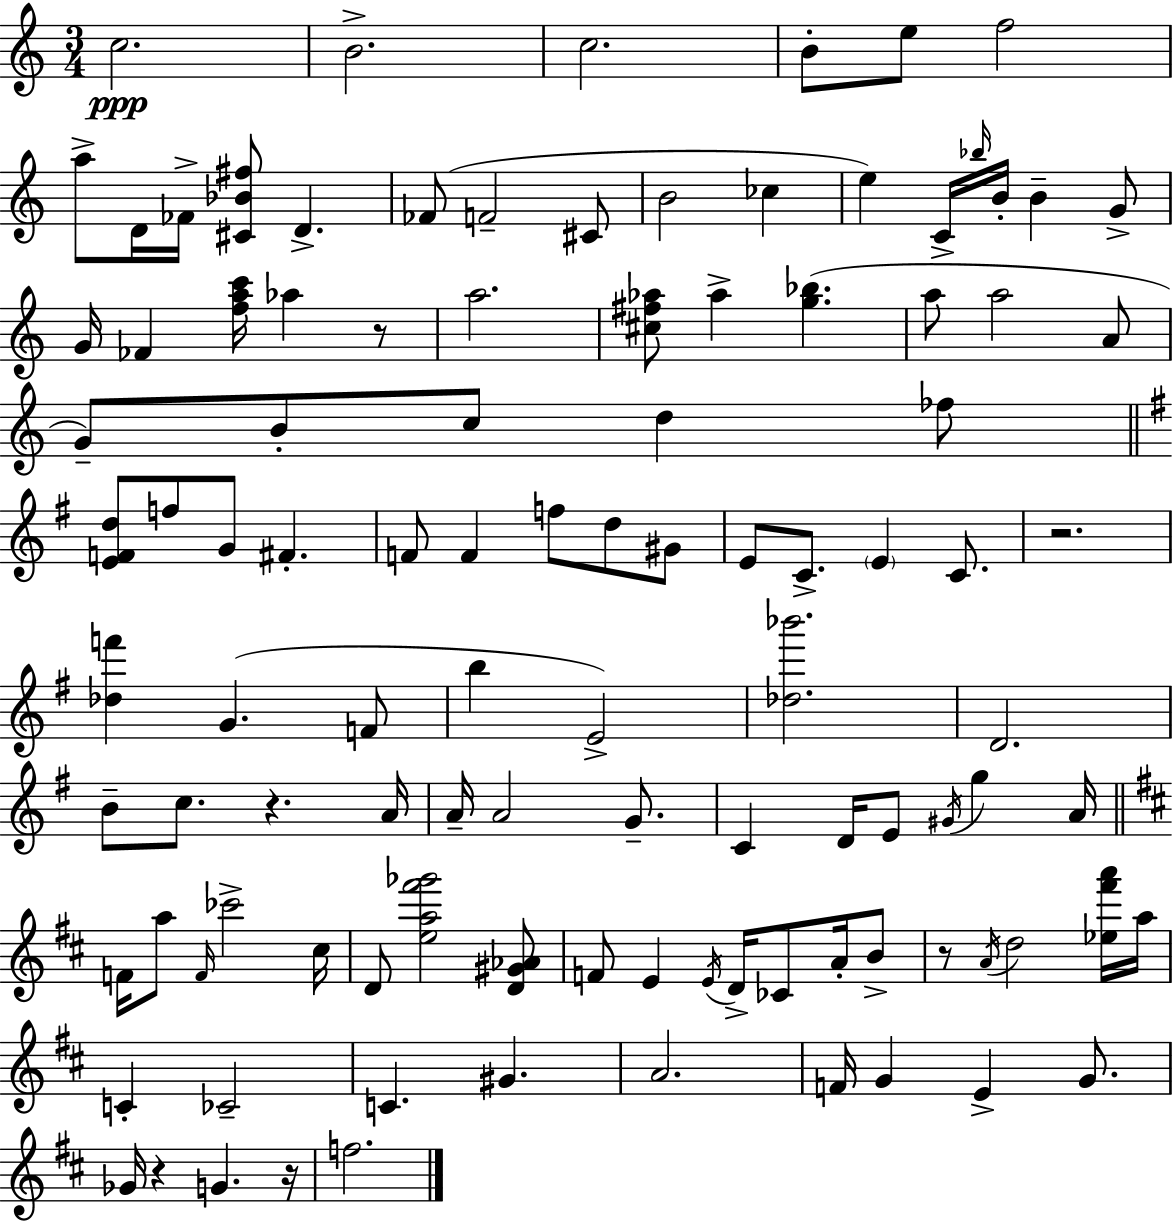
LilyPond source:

{
  \clef treble
  \numericTimeSignature
  \time 3/4
  \key a \minor
  c''2.\ppp | b'2.-> | c''2. | b'8-. e''8 f''2 | \break a''8-> d'16 fes'16-> <cis' bes' fis''>8 d'4.-> | fes'8( f'2-- cis'8 | b'2 ces''4 | e''4) c'16-> \grace { bes''16 } b'16-. b'4-- g'8-> | \break g'16 fes'4 <f'' a'' c'''>16 aes''4 r8 | a''2. | <cis'' fis'' aes''>8 aes''4-> <g'' bes''>4.( | a''8 a''2 a'8 | \break g'8--) b'8-. c''8 d''4 fes''8 | \bar "||" \break \key g \major <e' f' d''>8 f''8 g'8 fis'4.-. | f'8 f'4 f''8 d''8 gis'8 | e'8 c'8.-> \parenthesize e'4 c'8. | r2. | \break <des'' f'''>4 g'4.( f'8 | b''4 e'2->) | <des'' bes'''>2. | d'2. | \break b'8-- c''8. r4. a'16 | a'16-- a'2 g'8.-- | c'4 d'16 e'8 \acciaccatura { gis'16 } g''4 a'16 | \bar "||" \break \key b \minor f'16 a''8 \grace { f'16 } ces'''2-> cis''16 | d'8 <e'' a'' fis''' ges'''>2 <d' gis' aes'>8 | f'8 e'4 \acciaccatura { e'16 } d'16-> ces'8 a'16-. b'8-> | r8 \acciaccatura { a'16 } d''2 <ees'' fis''' a'''>16 a''16 | \break c'4-. ces'2-- | c'4. gis'4. | a'2. | f'16 g'4 e'4-> g'8. | \break ges'16 r4 g'4. r16 | f''2. | \bar "|."
}